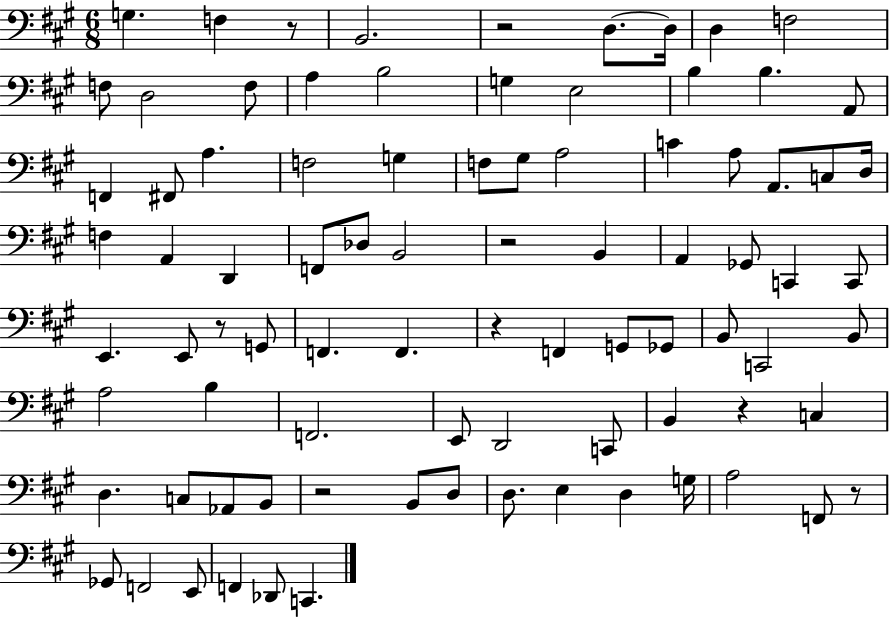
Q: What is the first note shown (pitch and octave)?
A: G3